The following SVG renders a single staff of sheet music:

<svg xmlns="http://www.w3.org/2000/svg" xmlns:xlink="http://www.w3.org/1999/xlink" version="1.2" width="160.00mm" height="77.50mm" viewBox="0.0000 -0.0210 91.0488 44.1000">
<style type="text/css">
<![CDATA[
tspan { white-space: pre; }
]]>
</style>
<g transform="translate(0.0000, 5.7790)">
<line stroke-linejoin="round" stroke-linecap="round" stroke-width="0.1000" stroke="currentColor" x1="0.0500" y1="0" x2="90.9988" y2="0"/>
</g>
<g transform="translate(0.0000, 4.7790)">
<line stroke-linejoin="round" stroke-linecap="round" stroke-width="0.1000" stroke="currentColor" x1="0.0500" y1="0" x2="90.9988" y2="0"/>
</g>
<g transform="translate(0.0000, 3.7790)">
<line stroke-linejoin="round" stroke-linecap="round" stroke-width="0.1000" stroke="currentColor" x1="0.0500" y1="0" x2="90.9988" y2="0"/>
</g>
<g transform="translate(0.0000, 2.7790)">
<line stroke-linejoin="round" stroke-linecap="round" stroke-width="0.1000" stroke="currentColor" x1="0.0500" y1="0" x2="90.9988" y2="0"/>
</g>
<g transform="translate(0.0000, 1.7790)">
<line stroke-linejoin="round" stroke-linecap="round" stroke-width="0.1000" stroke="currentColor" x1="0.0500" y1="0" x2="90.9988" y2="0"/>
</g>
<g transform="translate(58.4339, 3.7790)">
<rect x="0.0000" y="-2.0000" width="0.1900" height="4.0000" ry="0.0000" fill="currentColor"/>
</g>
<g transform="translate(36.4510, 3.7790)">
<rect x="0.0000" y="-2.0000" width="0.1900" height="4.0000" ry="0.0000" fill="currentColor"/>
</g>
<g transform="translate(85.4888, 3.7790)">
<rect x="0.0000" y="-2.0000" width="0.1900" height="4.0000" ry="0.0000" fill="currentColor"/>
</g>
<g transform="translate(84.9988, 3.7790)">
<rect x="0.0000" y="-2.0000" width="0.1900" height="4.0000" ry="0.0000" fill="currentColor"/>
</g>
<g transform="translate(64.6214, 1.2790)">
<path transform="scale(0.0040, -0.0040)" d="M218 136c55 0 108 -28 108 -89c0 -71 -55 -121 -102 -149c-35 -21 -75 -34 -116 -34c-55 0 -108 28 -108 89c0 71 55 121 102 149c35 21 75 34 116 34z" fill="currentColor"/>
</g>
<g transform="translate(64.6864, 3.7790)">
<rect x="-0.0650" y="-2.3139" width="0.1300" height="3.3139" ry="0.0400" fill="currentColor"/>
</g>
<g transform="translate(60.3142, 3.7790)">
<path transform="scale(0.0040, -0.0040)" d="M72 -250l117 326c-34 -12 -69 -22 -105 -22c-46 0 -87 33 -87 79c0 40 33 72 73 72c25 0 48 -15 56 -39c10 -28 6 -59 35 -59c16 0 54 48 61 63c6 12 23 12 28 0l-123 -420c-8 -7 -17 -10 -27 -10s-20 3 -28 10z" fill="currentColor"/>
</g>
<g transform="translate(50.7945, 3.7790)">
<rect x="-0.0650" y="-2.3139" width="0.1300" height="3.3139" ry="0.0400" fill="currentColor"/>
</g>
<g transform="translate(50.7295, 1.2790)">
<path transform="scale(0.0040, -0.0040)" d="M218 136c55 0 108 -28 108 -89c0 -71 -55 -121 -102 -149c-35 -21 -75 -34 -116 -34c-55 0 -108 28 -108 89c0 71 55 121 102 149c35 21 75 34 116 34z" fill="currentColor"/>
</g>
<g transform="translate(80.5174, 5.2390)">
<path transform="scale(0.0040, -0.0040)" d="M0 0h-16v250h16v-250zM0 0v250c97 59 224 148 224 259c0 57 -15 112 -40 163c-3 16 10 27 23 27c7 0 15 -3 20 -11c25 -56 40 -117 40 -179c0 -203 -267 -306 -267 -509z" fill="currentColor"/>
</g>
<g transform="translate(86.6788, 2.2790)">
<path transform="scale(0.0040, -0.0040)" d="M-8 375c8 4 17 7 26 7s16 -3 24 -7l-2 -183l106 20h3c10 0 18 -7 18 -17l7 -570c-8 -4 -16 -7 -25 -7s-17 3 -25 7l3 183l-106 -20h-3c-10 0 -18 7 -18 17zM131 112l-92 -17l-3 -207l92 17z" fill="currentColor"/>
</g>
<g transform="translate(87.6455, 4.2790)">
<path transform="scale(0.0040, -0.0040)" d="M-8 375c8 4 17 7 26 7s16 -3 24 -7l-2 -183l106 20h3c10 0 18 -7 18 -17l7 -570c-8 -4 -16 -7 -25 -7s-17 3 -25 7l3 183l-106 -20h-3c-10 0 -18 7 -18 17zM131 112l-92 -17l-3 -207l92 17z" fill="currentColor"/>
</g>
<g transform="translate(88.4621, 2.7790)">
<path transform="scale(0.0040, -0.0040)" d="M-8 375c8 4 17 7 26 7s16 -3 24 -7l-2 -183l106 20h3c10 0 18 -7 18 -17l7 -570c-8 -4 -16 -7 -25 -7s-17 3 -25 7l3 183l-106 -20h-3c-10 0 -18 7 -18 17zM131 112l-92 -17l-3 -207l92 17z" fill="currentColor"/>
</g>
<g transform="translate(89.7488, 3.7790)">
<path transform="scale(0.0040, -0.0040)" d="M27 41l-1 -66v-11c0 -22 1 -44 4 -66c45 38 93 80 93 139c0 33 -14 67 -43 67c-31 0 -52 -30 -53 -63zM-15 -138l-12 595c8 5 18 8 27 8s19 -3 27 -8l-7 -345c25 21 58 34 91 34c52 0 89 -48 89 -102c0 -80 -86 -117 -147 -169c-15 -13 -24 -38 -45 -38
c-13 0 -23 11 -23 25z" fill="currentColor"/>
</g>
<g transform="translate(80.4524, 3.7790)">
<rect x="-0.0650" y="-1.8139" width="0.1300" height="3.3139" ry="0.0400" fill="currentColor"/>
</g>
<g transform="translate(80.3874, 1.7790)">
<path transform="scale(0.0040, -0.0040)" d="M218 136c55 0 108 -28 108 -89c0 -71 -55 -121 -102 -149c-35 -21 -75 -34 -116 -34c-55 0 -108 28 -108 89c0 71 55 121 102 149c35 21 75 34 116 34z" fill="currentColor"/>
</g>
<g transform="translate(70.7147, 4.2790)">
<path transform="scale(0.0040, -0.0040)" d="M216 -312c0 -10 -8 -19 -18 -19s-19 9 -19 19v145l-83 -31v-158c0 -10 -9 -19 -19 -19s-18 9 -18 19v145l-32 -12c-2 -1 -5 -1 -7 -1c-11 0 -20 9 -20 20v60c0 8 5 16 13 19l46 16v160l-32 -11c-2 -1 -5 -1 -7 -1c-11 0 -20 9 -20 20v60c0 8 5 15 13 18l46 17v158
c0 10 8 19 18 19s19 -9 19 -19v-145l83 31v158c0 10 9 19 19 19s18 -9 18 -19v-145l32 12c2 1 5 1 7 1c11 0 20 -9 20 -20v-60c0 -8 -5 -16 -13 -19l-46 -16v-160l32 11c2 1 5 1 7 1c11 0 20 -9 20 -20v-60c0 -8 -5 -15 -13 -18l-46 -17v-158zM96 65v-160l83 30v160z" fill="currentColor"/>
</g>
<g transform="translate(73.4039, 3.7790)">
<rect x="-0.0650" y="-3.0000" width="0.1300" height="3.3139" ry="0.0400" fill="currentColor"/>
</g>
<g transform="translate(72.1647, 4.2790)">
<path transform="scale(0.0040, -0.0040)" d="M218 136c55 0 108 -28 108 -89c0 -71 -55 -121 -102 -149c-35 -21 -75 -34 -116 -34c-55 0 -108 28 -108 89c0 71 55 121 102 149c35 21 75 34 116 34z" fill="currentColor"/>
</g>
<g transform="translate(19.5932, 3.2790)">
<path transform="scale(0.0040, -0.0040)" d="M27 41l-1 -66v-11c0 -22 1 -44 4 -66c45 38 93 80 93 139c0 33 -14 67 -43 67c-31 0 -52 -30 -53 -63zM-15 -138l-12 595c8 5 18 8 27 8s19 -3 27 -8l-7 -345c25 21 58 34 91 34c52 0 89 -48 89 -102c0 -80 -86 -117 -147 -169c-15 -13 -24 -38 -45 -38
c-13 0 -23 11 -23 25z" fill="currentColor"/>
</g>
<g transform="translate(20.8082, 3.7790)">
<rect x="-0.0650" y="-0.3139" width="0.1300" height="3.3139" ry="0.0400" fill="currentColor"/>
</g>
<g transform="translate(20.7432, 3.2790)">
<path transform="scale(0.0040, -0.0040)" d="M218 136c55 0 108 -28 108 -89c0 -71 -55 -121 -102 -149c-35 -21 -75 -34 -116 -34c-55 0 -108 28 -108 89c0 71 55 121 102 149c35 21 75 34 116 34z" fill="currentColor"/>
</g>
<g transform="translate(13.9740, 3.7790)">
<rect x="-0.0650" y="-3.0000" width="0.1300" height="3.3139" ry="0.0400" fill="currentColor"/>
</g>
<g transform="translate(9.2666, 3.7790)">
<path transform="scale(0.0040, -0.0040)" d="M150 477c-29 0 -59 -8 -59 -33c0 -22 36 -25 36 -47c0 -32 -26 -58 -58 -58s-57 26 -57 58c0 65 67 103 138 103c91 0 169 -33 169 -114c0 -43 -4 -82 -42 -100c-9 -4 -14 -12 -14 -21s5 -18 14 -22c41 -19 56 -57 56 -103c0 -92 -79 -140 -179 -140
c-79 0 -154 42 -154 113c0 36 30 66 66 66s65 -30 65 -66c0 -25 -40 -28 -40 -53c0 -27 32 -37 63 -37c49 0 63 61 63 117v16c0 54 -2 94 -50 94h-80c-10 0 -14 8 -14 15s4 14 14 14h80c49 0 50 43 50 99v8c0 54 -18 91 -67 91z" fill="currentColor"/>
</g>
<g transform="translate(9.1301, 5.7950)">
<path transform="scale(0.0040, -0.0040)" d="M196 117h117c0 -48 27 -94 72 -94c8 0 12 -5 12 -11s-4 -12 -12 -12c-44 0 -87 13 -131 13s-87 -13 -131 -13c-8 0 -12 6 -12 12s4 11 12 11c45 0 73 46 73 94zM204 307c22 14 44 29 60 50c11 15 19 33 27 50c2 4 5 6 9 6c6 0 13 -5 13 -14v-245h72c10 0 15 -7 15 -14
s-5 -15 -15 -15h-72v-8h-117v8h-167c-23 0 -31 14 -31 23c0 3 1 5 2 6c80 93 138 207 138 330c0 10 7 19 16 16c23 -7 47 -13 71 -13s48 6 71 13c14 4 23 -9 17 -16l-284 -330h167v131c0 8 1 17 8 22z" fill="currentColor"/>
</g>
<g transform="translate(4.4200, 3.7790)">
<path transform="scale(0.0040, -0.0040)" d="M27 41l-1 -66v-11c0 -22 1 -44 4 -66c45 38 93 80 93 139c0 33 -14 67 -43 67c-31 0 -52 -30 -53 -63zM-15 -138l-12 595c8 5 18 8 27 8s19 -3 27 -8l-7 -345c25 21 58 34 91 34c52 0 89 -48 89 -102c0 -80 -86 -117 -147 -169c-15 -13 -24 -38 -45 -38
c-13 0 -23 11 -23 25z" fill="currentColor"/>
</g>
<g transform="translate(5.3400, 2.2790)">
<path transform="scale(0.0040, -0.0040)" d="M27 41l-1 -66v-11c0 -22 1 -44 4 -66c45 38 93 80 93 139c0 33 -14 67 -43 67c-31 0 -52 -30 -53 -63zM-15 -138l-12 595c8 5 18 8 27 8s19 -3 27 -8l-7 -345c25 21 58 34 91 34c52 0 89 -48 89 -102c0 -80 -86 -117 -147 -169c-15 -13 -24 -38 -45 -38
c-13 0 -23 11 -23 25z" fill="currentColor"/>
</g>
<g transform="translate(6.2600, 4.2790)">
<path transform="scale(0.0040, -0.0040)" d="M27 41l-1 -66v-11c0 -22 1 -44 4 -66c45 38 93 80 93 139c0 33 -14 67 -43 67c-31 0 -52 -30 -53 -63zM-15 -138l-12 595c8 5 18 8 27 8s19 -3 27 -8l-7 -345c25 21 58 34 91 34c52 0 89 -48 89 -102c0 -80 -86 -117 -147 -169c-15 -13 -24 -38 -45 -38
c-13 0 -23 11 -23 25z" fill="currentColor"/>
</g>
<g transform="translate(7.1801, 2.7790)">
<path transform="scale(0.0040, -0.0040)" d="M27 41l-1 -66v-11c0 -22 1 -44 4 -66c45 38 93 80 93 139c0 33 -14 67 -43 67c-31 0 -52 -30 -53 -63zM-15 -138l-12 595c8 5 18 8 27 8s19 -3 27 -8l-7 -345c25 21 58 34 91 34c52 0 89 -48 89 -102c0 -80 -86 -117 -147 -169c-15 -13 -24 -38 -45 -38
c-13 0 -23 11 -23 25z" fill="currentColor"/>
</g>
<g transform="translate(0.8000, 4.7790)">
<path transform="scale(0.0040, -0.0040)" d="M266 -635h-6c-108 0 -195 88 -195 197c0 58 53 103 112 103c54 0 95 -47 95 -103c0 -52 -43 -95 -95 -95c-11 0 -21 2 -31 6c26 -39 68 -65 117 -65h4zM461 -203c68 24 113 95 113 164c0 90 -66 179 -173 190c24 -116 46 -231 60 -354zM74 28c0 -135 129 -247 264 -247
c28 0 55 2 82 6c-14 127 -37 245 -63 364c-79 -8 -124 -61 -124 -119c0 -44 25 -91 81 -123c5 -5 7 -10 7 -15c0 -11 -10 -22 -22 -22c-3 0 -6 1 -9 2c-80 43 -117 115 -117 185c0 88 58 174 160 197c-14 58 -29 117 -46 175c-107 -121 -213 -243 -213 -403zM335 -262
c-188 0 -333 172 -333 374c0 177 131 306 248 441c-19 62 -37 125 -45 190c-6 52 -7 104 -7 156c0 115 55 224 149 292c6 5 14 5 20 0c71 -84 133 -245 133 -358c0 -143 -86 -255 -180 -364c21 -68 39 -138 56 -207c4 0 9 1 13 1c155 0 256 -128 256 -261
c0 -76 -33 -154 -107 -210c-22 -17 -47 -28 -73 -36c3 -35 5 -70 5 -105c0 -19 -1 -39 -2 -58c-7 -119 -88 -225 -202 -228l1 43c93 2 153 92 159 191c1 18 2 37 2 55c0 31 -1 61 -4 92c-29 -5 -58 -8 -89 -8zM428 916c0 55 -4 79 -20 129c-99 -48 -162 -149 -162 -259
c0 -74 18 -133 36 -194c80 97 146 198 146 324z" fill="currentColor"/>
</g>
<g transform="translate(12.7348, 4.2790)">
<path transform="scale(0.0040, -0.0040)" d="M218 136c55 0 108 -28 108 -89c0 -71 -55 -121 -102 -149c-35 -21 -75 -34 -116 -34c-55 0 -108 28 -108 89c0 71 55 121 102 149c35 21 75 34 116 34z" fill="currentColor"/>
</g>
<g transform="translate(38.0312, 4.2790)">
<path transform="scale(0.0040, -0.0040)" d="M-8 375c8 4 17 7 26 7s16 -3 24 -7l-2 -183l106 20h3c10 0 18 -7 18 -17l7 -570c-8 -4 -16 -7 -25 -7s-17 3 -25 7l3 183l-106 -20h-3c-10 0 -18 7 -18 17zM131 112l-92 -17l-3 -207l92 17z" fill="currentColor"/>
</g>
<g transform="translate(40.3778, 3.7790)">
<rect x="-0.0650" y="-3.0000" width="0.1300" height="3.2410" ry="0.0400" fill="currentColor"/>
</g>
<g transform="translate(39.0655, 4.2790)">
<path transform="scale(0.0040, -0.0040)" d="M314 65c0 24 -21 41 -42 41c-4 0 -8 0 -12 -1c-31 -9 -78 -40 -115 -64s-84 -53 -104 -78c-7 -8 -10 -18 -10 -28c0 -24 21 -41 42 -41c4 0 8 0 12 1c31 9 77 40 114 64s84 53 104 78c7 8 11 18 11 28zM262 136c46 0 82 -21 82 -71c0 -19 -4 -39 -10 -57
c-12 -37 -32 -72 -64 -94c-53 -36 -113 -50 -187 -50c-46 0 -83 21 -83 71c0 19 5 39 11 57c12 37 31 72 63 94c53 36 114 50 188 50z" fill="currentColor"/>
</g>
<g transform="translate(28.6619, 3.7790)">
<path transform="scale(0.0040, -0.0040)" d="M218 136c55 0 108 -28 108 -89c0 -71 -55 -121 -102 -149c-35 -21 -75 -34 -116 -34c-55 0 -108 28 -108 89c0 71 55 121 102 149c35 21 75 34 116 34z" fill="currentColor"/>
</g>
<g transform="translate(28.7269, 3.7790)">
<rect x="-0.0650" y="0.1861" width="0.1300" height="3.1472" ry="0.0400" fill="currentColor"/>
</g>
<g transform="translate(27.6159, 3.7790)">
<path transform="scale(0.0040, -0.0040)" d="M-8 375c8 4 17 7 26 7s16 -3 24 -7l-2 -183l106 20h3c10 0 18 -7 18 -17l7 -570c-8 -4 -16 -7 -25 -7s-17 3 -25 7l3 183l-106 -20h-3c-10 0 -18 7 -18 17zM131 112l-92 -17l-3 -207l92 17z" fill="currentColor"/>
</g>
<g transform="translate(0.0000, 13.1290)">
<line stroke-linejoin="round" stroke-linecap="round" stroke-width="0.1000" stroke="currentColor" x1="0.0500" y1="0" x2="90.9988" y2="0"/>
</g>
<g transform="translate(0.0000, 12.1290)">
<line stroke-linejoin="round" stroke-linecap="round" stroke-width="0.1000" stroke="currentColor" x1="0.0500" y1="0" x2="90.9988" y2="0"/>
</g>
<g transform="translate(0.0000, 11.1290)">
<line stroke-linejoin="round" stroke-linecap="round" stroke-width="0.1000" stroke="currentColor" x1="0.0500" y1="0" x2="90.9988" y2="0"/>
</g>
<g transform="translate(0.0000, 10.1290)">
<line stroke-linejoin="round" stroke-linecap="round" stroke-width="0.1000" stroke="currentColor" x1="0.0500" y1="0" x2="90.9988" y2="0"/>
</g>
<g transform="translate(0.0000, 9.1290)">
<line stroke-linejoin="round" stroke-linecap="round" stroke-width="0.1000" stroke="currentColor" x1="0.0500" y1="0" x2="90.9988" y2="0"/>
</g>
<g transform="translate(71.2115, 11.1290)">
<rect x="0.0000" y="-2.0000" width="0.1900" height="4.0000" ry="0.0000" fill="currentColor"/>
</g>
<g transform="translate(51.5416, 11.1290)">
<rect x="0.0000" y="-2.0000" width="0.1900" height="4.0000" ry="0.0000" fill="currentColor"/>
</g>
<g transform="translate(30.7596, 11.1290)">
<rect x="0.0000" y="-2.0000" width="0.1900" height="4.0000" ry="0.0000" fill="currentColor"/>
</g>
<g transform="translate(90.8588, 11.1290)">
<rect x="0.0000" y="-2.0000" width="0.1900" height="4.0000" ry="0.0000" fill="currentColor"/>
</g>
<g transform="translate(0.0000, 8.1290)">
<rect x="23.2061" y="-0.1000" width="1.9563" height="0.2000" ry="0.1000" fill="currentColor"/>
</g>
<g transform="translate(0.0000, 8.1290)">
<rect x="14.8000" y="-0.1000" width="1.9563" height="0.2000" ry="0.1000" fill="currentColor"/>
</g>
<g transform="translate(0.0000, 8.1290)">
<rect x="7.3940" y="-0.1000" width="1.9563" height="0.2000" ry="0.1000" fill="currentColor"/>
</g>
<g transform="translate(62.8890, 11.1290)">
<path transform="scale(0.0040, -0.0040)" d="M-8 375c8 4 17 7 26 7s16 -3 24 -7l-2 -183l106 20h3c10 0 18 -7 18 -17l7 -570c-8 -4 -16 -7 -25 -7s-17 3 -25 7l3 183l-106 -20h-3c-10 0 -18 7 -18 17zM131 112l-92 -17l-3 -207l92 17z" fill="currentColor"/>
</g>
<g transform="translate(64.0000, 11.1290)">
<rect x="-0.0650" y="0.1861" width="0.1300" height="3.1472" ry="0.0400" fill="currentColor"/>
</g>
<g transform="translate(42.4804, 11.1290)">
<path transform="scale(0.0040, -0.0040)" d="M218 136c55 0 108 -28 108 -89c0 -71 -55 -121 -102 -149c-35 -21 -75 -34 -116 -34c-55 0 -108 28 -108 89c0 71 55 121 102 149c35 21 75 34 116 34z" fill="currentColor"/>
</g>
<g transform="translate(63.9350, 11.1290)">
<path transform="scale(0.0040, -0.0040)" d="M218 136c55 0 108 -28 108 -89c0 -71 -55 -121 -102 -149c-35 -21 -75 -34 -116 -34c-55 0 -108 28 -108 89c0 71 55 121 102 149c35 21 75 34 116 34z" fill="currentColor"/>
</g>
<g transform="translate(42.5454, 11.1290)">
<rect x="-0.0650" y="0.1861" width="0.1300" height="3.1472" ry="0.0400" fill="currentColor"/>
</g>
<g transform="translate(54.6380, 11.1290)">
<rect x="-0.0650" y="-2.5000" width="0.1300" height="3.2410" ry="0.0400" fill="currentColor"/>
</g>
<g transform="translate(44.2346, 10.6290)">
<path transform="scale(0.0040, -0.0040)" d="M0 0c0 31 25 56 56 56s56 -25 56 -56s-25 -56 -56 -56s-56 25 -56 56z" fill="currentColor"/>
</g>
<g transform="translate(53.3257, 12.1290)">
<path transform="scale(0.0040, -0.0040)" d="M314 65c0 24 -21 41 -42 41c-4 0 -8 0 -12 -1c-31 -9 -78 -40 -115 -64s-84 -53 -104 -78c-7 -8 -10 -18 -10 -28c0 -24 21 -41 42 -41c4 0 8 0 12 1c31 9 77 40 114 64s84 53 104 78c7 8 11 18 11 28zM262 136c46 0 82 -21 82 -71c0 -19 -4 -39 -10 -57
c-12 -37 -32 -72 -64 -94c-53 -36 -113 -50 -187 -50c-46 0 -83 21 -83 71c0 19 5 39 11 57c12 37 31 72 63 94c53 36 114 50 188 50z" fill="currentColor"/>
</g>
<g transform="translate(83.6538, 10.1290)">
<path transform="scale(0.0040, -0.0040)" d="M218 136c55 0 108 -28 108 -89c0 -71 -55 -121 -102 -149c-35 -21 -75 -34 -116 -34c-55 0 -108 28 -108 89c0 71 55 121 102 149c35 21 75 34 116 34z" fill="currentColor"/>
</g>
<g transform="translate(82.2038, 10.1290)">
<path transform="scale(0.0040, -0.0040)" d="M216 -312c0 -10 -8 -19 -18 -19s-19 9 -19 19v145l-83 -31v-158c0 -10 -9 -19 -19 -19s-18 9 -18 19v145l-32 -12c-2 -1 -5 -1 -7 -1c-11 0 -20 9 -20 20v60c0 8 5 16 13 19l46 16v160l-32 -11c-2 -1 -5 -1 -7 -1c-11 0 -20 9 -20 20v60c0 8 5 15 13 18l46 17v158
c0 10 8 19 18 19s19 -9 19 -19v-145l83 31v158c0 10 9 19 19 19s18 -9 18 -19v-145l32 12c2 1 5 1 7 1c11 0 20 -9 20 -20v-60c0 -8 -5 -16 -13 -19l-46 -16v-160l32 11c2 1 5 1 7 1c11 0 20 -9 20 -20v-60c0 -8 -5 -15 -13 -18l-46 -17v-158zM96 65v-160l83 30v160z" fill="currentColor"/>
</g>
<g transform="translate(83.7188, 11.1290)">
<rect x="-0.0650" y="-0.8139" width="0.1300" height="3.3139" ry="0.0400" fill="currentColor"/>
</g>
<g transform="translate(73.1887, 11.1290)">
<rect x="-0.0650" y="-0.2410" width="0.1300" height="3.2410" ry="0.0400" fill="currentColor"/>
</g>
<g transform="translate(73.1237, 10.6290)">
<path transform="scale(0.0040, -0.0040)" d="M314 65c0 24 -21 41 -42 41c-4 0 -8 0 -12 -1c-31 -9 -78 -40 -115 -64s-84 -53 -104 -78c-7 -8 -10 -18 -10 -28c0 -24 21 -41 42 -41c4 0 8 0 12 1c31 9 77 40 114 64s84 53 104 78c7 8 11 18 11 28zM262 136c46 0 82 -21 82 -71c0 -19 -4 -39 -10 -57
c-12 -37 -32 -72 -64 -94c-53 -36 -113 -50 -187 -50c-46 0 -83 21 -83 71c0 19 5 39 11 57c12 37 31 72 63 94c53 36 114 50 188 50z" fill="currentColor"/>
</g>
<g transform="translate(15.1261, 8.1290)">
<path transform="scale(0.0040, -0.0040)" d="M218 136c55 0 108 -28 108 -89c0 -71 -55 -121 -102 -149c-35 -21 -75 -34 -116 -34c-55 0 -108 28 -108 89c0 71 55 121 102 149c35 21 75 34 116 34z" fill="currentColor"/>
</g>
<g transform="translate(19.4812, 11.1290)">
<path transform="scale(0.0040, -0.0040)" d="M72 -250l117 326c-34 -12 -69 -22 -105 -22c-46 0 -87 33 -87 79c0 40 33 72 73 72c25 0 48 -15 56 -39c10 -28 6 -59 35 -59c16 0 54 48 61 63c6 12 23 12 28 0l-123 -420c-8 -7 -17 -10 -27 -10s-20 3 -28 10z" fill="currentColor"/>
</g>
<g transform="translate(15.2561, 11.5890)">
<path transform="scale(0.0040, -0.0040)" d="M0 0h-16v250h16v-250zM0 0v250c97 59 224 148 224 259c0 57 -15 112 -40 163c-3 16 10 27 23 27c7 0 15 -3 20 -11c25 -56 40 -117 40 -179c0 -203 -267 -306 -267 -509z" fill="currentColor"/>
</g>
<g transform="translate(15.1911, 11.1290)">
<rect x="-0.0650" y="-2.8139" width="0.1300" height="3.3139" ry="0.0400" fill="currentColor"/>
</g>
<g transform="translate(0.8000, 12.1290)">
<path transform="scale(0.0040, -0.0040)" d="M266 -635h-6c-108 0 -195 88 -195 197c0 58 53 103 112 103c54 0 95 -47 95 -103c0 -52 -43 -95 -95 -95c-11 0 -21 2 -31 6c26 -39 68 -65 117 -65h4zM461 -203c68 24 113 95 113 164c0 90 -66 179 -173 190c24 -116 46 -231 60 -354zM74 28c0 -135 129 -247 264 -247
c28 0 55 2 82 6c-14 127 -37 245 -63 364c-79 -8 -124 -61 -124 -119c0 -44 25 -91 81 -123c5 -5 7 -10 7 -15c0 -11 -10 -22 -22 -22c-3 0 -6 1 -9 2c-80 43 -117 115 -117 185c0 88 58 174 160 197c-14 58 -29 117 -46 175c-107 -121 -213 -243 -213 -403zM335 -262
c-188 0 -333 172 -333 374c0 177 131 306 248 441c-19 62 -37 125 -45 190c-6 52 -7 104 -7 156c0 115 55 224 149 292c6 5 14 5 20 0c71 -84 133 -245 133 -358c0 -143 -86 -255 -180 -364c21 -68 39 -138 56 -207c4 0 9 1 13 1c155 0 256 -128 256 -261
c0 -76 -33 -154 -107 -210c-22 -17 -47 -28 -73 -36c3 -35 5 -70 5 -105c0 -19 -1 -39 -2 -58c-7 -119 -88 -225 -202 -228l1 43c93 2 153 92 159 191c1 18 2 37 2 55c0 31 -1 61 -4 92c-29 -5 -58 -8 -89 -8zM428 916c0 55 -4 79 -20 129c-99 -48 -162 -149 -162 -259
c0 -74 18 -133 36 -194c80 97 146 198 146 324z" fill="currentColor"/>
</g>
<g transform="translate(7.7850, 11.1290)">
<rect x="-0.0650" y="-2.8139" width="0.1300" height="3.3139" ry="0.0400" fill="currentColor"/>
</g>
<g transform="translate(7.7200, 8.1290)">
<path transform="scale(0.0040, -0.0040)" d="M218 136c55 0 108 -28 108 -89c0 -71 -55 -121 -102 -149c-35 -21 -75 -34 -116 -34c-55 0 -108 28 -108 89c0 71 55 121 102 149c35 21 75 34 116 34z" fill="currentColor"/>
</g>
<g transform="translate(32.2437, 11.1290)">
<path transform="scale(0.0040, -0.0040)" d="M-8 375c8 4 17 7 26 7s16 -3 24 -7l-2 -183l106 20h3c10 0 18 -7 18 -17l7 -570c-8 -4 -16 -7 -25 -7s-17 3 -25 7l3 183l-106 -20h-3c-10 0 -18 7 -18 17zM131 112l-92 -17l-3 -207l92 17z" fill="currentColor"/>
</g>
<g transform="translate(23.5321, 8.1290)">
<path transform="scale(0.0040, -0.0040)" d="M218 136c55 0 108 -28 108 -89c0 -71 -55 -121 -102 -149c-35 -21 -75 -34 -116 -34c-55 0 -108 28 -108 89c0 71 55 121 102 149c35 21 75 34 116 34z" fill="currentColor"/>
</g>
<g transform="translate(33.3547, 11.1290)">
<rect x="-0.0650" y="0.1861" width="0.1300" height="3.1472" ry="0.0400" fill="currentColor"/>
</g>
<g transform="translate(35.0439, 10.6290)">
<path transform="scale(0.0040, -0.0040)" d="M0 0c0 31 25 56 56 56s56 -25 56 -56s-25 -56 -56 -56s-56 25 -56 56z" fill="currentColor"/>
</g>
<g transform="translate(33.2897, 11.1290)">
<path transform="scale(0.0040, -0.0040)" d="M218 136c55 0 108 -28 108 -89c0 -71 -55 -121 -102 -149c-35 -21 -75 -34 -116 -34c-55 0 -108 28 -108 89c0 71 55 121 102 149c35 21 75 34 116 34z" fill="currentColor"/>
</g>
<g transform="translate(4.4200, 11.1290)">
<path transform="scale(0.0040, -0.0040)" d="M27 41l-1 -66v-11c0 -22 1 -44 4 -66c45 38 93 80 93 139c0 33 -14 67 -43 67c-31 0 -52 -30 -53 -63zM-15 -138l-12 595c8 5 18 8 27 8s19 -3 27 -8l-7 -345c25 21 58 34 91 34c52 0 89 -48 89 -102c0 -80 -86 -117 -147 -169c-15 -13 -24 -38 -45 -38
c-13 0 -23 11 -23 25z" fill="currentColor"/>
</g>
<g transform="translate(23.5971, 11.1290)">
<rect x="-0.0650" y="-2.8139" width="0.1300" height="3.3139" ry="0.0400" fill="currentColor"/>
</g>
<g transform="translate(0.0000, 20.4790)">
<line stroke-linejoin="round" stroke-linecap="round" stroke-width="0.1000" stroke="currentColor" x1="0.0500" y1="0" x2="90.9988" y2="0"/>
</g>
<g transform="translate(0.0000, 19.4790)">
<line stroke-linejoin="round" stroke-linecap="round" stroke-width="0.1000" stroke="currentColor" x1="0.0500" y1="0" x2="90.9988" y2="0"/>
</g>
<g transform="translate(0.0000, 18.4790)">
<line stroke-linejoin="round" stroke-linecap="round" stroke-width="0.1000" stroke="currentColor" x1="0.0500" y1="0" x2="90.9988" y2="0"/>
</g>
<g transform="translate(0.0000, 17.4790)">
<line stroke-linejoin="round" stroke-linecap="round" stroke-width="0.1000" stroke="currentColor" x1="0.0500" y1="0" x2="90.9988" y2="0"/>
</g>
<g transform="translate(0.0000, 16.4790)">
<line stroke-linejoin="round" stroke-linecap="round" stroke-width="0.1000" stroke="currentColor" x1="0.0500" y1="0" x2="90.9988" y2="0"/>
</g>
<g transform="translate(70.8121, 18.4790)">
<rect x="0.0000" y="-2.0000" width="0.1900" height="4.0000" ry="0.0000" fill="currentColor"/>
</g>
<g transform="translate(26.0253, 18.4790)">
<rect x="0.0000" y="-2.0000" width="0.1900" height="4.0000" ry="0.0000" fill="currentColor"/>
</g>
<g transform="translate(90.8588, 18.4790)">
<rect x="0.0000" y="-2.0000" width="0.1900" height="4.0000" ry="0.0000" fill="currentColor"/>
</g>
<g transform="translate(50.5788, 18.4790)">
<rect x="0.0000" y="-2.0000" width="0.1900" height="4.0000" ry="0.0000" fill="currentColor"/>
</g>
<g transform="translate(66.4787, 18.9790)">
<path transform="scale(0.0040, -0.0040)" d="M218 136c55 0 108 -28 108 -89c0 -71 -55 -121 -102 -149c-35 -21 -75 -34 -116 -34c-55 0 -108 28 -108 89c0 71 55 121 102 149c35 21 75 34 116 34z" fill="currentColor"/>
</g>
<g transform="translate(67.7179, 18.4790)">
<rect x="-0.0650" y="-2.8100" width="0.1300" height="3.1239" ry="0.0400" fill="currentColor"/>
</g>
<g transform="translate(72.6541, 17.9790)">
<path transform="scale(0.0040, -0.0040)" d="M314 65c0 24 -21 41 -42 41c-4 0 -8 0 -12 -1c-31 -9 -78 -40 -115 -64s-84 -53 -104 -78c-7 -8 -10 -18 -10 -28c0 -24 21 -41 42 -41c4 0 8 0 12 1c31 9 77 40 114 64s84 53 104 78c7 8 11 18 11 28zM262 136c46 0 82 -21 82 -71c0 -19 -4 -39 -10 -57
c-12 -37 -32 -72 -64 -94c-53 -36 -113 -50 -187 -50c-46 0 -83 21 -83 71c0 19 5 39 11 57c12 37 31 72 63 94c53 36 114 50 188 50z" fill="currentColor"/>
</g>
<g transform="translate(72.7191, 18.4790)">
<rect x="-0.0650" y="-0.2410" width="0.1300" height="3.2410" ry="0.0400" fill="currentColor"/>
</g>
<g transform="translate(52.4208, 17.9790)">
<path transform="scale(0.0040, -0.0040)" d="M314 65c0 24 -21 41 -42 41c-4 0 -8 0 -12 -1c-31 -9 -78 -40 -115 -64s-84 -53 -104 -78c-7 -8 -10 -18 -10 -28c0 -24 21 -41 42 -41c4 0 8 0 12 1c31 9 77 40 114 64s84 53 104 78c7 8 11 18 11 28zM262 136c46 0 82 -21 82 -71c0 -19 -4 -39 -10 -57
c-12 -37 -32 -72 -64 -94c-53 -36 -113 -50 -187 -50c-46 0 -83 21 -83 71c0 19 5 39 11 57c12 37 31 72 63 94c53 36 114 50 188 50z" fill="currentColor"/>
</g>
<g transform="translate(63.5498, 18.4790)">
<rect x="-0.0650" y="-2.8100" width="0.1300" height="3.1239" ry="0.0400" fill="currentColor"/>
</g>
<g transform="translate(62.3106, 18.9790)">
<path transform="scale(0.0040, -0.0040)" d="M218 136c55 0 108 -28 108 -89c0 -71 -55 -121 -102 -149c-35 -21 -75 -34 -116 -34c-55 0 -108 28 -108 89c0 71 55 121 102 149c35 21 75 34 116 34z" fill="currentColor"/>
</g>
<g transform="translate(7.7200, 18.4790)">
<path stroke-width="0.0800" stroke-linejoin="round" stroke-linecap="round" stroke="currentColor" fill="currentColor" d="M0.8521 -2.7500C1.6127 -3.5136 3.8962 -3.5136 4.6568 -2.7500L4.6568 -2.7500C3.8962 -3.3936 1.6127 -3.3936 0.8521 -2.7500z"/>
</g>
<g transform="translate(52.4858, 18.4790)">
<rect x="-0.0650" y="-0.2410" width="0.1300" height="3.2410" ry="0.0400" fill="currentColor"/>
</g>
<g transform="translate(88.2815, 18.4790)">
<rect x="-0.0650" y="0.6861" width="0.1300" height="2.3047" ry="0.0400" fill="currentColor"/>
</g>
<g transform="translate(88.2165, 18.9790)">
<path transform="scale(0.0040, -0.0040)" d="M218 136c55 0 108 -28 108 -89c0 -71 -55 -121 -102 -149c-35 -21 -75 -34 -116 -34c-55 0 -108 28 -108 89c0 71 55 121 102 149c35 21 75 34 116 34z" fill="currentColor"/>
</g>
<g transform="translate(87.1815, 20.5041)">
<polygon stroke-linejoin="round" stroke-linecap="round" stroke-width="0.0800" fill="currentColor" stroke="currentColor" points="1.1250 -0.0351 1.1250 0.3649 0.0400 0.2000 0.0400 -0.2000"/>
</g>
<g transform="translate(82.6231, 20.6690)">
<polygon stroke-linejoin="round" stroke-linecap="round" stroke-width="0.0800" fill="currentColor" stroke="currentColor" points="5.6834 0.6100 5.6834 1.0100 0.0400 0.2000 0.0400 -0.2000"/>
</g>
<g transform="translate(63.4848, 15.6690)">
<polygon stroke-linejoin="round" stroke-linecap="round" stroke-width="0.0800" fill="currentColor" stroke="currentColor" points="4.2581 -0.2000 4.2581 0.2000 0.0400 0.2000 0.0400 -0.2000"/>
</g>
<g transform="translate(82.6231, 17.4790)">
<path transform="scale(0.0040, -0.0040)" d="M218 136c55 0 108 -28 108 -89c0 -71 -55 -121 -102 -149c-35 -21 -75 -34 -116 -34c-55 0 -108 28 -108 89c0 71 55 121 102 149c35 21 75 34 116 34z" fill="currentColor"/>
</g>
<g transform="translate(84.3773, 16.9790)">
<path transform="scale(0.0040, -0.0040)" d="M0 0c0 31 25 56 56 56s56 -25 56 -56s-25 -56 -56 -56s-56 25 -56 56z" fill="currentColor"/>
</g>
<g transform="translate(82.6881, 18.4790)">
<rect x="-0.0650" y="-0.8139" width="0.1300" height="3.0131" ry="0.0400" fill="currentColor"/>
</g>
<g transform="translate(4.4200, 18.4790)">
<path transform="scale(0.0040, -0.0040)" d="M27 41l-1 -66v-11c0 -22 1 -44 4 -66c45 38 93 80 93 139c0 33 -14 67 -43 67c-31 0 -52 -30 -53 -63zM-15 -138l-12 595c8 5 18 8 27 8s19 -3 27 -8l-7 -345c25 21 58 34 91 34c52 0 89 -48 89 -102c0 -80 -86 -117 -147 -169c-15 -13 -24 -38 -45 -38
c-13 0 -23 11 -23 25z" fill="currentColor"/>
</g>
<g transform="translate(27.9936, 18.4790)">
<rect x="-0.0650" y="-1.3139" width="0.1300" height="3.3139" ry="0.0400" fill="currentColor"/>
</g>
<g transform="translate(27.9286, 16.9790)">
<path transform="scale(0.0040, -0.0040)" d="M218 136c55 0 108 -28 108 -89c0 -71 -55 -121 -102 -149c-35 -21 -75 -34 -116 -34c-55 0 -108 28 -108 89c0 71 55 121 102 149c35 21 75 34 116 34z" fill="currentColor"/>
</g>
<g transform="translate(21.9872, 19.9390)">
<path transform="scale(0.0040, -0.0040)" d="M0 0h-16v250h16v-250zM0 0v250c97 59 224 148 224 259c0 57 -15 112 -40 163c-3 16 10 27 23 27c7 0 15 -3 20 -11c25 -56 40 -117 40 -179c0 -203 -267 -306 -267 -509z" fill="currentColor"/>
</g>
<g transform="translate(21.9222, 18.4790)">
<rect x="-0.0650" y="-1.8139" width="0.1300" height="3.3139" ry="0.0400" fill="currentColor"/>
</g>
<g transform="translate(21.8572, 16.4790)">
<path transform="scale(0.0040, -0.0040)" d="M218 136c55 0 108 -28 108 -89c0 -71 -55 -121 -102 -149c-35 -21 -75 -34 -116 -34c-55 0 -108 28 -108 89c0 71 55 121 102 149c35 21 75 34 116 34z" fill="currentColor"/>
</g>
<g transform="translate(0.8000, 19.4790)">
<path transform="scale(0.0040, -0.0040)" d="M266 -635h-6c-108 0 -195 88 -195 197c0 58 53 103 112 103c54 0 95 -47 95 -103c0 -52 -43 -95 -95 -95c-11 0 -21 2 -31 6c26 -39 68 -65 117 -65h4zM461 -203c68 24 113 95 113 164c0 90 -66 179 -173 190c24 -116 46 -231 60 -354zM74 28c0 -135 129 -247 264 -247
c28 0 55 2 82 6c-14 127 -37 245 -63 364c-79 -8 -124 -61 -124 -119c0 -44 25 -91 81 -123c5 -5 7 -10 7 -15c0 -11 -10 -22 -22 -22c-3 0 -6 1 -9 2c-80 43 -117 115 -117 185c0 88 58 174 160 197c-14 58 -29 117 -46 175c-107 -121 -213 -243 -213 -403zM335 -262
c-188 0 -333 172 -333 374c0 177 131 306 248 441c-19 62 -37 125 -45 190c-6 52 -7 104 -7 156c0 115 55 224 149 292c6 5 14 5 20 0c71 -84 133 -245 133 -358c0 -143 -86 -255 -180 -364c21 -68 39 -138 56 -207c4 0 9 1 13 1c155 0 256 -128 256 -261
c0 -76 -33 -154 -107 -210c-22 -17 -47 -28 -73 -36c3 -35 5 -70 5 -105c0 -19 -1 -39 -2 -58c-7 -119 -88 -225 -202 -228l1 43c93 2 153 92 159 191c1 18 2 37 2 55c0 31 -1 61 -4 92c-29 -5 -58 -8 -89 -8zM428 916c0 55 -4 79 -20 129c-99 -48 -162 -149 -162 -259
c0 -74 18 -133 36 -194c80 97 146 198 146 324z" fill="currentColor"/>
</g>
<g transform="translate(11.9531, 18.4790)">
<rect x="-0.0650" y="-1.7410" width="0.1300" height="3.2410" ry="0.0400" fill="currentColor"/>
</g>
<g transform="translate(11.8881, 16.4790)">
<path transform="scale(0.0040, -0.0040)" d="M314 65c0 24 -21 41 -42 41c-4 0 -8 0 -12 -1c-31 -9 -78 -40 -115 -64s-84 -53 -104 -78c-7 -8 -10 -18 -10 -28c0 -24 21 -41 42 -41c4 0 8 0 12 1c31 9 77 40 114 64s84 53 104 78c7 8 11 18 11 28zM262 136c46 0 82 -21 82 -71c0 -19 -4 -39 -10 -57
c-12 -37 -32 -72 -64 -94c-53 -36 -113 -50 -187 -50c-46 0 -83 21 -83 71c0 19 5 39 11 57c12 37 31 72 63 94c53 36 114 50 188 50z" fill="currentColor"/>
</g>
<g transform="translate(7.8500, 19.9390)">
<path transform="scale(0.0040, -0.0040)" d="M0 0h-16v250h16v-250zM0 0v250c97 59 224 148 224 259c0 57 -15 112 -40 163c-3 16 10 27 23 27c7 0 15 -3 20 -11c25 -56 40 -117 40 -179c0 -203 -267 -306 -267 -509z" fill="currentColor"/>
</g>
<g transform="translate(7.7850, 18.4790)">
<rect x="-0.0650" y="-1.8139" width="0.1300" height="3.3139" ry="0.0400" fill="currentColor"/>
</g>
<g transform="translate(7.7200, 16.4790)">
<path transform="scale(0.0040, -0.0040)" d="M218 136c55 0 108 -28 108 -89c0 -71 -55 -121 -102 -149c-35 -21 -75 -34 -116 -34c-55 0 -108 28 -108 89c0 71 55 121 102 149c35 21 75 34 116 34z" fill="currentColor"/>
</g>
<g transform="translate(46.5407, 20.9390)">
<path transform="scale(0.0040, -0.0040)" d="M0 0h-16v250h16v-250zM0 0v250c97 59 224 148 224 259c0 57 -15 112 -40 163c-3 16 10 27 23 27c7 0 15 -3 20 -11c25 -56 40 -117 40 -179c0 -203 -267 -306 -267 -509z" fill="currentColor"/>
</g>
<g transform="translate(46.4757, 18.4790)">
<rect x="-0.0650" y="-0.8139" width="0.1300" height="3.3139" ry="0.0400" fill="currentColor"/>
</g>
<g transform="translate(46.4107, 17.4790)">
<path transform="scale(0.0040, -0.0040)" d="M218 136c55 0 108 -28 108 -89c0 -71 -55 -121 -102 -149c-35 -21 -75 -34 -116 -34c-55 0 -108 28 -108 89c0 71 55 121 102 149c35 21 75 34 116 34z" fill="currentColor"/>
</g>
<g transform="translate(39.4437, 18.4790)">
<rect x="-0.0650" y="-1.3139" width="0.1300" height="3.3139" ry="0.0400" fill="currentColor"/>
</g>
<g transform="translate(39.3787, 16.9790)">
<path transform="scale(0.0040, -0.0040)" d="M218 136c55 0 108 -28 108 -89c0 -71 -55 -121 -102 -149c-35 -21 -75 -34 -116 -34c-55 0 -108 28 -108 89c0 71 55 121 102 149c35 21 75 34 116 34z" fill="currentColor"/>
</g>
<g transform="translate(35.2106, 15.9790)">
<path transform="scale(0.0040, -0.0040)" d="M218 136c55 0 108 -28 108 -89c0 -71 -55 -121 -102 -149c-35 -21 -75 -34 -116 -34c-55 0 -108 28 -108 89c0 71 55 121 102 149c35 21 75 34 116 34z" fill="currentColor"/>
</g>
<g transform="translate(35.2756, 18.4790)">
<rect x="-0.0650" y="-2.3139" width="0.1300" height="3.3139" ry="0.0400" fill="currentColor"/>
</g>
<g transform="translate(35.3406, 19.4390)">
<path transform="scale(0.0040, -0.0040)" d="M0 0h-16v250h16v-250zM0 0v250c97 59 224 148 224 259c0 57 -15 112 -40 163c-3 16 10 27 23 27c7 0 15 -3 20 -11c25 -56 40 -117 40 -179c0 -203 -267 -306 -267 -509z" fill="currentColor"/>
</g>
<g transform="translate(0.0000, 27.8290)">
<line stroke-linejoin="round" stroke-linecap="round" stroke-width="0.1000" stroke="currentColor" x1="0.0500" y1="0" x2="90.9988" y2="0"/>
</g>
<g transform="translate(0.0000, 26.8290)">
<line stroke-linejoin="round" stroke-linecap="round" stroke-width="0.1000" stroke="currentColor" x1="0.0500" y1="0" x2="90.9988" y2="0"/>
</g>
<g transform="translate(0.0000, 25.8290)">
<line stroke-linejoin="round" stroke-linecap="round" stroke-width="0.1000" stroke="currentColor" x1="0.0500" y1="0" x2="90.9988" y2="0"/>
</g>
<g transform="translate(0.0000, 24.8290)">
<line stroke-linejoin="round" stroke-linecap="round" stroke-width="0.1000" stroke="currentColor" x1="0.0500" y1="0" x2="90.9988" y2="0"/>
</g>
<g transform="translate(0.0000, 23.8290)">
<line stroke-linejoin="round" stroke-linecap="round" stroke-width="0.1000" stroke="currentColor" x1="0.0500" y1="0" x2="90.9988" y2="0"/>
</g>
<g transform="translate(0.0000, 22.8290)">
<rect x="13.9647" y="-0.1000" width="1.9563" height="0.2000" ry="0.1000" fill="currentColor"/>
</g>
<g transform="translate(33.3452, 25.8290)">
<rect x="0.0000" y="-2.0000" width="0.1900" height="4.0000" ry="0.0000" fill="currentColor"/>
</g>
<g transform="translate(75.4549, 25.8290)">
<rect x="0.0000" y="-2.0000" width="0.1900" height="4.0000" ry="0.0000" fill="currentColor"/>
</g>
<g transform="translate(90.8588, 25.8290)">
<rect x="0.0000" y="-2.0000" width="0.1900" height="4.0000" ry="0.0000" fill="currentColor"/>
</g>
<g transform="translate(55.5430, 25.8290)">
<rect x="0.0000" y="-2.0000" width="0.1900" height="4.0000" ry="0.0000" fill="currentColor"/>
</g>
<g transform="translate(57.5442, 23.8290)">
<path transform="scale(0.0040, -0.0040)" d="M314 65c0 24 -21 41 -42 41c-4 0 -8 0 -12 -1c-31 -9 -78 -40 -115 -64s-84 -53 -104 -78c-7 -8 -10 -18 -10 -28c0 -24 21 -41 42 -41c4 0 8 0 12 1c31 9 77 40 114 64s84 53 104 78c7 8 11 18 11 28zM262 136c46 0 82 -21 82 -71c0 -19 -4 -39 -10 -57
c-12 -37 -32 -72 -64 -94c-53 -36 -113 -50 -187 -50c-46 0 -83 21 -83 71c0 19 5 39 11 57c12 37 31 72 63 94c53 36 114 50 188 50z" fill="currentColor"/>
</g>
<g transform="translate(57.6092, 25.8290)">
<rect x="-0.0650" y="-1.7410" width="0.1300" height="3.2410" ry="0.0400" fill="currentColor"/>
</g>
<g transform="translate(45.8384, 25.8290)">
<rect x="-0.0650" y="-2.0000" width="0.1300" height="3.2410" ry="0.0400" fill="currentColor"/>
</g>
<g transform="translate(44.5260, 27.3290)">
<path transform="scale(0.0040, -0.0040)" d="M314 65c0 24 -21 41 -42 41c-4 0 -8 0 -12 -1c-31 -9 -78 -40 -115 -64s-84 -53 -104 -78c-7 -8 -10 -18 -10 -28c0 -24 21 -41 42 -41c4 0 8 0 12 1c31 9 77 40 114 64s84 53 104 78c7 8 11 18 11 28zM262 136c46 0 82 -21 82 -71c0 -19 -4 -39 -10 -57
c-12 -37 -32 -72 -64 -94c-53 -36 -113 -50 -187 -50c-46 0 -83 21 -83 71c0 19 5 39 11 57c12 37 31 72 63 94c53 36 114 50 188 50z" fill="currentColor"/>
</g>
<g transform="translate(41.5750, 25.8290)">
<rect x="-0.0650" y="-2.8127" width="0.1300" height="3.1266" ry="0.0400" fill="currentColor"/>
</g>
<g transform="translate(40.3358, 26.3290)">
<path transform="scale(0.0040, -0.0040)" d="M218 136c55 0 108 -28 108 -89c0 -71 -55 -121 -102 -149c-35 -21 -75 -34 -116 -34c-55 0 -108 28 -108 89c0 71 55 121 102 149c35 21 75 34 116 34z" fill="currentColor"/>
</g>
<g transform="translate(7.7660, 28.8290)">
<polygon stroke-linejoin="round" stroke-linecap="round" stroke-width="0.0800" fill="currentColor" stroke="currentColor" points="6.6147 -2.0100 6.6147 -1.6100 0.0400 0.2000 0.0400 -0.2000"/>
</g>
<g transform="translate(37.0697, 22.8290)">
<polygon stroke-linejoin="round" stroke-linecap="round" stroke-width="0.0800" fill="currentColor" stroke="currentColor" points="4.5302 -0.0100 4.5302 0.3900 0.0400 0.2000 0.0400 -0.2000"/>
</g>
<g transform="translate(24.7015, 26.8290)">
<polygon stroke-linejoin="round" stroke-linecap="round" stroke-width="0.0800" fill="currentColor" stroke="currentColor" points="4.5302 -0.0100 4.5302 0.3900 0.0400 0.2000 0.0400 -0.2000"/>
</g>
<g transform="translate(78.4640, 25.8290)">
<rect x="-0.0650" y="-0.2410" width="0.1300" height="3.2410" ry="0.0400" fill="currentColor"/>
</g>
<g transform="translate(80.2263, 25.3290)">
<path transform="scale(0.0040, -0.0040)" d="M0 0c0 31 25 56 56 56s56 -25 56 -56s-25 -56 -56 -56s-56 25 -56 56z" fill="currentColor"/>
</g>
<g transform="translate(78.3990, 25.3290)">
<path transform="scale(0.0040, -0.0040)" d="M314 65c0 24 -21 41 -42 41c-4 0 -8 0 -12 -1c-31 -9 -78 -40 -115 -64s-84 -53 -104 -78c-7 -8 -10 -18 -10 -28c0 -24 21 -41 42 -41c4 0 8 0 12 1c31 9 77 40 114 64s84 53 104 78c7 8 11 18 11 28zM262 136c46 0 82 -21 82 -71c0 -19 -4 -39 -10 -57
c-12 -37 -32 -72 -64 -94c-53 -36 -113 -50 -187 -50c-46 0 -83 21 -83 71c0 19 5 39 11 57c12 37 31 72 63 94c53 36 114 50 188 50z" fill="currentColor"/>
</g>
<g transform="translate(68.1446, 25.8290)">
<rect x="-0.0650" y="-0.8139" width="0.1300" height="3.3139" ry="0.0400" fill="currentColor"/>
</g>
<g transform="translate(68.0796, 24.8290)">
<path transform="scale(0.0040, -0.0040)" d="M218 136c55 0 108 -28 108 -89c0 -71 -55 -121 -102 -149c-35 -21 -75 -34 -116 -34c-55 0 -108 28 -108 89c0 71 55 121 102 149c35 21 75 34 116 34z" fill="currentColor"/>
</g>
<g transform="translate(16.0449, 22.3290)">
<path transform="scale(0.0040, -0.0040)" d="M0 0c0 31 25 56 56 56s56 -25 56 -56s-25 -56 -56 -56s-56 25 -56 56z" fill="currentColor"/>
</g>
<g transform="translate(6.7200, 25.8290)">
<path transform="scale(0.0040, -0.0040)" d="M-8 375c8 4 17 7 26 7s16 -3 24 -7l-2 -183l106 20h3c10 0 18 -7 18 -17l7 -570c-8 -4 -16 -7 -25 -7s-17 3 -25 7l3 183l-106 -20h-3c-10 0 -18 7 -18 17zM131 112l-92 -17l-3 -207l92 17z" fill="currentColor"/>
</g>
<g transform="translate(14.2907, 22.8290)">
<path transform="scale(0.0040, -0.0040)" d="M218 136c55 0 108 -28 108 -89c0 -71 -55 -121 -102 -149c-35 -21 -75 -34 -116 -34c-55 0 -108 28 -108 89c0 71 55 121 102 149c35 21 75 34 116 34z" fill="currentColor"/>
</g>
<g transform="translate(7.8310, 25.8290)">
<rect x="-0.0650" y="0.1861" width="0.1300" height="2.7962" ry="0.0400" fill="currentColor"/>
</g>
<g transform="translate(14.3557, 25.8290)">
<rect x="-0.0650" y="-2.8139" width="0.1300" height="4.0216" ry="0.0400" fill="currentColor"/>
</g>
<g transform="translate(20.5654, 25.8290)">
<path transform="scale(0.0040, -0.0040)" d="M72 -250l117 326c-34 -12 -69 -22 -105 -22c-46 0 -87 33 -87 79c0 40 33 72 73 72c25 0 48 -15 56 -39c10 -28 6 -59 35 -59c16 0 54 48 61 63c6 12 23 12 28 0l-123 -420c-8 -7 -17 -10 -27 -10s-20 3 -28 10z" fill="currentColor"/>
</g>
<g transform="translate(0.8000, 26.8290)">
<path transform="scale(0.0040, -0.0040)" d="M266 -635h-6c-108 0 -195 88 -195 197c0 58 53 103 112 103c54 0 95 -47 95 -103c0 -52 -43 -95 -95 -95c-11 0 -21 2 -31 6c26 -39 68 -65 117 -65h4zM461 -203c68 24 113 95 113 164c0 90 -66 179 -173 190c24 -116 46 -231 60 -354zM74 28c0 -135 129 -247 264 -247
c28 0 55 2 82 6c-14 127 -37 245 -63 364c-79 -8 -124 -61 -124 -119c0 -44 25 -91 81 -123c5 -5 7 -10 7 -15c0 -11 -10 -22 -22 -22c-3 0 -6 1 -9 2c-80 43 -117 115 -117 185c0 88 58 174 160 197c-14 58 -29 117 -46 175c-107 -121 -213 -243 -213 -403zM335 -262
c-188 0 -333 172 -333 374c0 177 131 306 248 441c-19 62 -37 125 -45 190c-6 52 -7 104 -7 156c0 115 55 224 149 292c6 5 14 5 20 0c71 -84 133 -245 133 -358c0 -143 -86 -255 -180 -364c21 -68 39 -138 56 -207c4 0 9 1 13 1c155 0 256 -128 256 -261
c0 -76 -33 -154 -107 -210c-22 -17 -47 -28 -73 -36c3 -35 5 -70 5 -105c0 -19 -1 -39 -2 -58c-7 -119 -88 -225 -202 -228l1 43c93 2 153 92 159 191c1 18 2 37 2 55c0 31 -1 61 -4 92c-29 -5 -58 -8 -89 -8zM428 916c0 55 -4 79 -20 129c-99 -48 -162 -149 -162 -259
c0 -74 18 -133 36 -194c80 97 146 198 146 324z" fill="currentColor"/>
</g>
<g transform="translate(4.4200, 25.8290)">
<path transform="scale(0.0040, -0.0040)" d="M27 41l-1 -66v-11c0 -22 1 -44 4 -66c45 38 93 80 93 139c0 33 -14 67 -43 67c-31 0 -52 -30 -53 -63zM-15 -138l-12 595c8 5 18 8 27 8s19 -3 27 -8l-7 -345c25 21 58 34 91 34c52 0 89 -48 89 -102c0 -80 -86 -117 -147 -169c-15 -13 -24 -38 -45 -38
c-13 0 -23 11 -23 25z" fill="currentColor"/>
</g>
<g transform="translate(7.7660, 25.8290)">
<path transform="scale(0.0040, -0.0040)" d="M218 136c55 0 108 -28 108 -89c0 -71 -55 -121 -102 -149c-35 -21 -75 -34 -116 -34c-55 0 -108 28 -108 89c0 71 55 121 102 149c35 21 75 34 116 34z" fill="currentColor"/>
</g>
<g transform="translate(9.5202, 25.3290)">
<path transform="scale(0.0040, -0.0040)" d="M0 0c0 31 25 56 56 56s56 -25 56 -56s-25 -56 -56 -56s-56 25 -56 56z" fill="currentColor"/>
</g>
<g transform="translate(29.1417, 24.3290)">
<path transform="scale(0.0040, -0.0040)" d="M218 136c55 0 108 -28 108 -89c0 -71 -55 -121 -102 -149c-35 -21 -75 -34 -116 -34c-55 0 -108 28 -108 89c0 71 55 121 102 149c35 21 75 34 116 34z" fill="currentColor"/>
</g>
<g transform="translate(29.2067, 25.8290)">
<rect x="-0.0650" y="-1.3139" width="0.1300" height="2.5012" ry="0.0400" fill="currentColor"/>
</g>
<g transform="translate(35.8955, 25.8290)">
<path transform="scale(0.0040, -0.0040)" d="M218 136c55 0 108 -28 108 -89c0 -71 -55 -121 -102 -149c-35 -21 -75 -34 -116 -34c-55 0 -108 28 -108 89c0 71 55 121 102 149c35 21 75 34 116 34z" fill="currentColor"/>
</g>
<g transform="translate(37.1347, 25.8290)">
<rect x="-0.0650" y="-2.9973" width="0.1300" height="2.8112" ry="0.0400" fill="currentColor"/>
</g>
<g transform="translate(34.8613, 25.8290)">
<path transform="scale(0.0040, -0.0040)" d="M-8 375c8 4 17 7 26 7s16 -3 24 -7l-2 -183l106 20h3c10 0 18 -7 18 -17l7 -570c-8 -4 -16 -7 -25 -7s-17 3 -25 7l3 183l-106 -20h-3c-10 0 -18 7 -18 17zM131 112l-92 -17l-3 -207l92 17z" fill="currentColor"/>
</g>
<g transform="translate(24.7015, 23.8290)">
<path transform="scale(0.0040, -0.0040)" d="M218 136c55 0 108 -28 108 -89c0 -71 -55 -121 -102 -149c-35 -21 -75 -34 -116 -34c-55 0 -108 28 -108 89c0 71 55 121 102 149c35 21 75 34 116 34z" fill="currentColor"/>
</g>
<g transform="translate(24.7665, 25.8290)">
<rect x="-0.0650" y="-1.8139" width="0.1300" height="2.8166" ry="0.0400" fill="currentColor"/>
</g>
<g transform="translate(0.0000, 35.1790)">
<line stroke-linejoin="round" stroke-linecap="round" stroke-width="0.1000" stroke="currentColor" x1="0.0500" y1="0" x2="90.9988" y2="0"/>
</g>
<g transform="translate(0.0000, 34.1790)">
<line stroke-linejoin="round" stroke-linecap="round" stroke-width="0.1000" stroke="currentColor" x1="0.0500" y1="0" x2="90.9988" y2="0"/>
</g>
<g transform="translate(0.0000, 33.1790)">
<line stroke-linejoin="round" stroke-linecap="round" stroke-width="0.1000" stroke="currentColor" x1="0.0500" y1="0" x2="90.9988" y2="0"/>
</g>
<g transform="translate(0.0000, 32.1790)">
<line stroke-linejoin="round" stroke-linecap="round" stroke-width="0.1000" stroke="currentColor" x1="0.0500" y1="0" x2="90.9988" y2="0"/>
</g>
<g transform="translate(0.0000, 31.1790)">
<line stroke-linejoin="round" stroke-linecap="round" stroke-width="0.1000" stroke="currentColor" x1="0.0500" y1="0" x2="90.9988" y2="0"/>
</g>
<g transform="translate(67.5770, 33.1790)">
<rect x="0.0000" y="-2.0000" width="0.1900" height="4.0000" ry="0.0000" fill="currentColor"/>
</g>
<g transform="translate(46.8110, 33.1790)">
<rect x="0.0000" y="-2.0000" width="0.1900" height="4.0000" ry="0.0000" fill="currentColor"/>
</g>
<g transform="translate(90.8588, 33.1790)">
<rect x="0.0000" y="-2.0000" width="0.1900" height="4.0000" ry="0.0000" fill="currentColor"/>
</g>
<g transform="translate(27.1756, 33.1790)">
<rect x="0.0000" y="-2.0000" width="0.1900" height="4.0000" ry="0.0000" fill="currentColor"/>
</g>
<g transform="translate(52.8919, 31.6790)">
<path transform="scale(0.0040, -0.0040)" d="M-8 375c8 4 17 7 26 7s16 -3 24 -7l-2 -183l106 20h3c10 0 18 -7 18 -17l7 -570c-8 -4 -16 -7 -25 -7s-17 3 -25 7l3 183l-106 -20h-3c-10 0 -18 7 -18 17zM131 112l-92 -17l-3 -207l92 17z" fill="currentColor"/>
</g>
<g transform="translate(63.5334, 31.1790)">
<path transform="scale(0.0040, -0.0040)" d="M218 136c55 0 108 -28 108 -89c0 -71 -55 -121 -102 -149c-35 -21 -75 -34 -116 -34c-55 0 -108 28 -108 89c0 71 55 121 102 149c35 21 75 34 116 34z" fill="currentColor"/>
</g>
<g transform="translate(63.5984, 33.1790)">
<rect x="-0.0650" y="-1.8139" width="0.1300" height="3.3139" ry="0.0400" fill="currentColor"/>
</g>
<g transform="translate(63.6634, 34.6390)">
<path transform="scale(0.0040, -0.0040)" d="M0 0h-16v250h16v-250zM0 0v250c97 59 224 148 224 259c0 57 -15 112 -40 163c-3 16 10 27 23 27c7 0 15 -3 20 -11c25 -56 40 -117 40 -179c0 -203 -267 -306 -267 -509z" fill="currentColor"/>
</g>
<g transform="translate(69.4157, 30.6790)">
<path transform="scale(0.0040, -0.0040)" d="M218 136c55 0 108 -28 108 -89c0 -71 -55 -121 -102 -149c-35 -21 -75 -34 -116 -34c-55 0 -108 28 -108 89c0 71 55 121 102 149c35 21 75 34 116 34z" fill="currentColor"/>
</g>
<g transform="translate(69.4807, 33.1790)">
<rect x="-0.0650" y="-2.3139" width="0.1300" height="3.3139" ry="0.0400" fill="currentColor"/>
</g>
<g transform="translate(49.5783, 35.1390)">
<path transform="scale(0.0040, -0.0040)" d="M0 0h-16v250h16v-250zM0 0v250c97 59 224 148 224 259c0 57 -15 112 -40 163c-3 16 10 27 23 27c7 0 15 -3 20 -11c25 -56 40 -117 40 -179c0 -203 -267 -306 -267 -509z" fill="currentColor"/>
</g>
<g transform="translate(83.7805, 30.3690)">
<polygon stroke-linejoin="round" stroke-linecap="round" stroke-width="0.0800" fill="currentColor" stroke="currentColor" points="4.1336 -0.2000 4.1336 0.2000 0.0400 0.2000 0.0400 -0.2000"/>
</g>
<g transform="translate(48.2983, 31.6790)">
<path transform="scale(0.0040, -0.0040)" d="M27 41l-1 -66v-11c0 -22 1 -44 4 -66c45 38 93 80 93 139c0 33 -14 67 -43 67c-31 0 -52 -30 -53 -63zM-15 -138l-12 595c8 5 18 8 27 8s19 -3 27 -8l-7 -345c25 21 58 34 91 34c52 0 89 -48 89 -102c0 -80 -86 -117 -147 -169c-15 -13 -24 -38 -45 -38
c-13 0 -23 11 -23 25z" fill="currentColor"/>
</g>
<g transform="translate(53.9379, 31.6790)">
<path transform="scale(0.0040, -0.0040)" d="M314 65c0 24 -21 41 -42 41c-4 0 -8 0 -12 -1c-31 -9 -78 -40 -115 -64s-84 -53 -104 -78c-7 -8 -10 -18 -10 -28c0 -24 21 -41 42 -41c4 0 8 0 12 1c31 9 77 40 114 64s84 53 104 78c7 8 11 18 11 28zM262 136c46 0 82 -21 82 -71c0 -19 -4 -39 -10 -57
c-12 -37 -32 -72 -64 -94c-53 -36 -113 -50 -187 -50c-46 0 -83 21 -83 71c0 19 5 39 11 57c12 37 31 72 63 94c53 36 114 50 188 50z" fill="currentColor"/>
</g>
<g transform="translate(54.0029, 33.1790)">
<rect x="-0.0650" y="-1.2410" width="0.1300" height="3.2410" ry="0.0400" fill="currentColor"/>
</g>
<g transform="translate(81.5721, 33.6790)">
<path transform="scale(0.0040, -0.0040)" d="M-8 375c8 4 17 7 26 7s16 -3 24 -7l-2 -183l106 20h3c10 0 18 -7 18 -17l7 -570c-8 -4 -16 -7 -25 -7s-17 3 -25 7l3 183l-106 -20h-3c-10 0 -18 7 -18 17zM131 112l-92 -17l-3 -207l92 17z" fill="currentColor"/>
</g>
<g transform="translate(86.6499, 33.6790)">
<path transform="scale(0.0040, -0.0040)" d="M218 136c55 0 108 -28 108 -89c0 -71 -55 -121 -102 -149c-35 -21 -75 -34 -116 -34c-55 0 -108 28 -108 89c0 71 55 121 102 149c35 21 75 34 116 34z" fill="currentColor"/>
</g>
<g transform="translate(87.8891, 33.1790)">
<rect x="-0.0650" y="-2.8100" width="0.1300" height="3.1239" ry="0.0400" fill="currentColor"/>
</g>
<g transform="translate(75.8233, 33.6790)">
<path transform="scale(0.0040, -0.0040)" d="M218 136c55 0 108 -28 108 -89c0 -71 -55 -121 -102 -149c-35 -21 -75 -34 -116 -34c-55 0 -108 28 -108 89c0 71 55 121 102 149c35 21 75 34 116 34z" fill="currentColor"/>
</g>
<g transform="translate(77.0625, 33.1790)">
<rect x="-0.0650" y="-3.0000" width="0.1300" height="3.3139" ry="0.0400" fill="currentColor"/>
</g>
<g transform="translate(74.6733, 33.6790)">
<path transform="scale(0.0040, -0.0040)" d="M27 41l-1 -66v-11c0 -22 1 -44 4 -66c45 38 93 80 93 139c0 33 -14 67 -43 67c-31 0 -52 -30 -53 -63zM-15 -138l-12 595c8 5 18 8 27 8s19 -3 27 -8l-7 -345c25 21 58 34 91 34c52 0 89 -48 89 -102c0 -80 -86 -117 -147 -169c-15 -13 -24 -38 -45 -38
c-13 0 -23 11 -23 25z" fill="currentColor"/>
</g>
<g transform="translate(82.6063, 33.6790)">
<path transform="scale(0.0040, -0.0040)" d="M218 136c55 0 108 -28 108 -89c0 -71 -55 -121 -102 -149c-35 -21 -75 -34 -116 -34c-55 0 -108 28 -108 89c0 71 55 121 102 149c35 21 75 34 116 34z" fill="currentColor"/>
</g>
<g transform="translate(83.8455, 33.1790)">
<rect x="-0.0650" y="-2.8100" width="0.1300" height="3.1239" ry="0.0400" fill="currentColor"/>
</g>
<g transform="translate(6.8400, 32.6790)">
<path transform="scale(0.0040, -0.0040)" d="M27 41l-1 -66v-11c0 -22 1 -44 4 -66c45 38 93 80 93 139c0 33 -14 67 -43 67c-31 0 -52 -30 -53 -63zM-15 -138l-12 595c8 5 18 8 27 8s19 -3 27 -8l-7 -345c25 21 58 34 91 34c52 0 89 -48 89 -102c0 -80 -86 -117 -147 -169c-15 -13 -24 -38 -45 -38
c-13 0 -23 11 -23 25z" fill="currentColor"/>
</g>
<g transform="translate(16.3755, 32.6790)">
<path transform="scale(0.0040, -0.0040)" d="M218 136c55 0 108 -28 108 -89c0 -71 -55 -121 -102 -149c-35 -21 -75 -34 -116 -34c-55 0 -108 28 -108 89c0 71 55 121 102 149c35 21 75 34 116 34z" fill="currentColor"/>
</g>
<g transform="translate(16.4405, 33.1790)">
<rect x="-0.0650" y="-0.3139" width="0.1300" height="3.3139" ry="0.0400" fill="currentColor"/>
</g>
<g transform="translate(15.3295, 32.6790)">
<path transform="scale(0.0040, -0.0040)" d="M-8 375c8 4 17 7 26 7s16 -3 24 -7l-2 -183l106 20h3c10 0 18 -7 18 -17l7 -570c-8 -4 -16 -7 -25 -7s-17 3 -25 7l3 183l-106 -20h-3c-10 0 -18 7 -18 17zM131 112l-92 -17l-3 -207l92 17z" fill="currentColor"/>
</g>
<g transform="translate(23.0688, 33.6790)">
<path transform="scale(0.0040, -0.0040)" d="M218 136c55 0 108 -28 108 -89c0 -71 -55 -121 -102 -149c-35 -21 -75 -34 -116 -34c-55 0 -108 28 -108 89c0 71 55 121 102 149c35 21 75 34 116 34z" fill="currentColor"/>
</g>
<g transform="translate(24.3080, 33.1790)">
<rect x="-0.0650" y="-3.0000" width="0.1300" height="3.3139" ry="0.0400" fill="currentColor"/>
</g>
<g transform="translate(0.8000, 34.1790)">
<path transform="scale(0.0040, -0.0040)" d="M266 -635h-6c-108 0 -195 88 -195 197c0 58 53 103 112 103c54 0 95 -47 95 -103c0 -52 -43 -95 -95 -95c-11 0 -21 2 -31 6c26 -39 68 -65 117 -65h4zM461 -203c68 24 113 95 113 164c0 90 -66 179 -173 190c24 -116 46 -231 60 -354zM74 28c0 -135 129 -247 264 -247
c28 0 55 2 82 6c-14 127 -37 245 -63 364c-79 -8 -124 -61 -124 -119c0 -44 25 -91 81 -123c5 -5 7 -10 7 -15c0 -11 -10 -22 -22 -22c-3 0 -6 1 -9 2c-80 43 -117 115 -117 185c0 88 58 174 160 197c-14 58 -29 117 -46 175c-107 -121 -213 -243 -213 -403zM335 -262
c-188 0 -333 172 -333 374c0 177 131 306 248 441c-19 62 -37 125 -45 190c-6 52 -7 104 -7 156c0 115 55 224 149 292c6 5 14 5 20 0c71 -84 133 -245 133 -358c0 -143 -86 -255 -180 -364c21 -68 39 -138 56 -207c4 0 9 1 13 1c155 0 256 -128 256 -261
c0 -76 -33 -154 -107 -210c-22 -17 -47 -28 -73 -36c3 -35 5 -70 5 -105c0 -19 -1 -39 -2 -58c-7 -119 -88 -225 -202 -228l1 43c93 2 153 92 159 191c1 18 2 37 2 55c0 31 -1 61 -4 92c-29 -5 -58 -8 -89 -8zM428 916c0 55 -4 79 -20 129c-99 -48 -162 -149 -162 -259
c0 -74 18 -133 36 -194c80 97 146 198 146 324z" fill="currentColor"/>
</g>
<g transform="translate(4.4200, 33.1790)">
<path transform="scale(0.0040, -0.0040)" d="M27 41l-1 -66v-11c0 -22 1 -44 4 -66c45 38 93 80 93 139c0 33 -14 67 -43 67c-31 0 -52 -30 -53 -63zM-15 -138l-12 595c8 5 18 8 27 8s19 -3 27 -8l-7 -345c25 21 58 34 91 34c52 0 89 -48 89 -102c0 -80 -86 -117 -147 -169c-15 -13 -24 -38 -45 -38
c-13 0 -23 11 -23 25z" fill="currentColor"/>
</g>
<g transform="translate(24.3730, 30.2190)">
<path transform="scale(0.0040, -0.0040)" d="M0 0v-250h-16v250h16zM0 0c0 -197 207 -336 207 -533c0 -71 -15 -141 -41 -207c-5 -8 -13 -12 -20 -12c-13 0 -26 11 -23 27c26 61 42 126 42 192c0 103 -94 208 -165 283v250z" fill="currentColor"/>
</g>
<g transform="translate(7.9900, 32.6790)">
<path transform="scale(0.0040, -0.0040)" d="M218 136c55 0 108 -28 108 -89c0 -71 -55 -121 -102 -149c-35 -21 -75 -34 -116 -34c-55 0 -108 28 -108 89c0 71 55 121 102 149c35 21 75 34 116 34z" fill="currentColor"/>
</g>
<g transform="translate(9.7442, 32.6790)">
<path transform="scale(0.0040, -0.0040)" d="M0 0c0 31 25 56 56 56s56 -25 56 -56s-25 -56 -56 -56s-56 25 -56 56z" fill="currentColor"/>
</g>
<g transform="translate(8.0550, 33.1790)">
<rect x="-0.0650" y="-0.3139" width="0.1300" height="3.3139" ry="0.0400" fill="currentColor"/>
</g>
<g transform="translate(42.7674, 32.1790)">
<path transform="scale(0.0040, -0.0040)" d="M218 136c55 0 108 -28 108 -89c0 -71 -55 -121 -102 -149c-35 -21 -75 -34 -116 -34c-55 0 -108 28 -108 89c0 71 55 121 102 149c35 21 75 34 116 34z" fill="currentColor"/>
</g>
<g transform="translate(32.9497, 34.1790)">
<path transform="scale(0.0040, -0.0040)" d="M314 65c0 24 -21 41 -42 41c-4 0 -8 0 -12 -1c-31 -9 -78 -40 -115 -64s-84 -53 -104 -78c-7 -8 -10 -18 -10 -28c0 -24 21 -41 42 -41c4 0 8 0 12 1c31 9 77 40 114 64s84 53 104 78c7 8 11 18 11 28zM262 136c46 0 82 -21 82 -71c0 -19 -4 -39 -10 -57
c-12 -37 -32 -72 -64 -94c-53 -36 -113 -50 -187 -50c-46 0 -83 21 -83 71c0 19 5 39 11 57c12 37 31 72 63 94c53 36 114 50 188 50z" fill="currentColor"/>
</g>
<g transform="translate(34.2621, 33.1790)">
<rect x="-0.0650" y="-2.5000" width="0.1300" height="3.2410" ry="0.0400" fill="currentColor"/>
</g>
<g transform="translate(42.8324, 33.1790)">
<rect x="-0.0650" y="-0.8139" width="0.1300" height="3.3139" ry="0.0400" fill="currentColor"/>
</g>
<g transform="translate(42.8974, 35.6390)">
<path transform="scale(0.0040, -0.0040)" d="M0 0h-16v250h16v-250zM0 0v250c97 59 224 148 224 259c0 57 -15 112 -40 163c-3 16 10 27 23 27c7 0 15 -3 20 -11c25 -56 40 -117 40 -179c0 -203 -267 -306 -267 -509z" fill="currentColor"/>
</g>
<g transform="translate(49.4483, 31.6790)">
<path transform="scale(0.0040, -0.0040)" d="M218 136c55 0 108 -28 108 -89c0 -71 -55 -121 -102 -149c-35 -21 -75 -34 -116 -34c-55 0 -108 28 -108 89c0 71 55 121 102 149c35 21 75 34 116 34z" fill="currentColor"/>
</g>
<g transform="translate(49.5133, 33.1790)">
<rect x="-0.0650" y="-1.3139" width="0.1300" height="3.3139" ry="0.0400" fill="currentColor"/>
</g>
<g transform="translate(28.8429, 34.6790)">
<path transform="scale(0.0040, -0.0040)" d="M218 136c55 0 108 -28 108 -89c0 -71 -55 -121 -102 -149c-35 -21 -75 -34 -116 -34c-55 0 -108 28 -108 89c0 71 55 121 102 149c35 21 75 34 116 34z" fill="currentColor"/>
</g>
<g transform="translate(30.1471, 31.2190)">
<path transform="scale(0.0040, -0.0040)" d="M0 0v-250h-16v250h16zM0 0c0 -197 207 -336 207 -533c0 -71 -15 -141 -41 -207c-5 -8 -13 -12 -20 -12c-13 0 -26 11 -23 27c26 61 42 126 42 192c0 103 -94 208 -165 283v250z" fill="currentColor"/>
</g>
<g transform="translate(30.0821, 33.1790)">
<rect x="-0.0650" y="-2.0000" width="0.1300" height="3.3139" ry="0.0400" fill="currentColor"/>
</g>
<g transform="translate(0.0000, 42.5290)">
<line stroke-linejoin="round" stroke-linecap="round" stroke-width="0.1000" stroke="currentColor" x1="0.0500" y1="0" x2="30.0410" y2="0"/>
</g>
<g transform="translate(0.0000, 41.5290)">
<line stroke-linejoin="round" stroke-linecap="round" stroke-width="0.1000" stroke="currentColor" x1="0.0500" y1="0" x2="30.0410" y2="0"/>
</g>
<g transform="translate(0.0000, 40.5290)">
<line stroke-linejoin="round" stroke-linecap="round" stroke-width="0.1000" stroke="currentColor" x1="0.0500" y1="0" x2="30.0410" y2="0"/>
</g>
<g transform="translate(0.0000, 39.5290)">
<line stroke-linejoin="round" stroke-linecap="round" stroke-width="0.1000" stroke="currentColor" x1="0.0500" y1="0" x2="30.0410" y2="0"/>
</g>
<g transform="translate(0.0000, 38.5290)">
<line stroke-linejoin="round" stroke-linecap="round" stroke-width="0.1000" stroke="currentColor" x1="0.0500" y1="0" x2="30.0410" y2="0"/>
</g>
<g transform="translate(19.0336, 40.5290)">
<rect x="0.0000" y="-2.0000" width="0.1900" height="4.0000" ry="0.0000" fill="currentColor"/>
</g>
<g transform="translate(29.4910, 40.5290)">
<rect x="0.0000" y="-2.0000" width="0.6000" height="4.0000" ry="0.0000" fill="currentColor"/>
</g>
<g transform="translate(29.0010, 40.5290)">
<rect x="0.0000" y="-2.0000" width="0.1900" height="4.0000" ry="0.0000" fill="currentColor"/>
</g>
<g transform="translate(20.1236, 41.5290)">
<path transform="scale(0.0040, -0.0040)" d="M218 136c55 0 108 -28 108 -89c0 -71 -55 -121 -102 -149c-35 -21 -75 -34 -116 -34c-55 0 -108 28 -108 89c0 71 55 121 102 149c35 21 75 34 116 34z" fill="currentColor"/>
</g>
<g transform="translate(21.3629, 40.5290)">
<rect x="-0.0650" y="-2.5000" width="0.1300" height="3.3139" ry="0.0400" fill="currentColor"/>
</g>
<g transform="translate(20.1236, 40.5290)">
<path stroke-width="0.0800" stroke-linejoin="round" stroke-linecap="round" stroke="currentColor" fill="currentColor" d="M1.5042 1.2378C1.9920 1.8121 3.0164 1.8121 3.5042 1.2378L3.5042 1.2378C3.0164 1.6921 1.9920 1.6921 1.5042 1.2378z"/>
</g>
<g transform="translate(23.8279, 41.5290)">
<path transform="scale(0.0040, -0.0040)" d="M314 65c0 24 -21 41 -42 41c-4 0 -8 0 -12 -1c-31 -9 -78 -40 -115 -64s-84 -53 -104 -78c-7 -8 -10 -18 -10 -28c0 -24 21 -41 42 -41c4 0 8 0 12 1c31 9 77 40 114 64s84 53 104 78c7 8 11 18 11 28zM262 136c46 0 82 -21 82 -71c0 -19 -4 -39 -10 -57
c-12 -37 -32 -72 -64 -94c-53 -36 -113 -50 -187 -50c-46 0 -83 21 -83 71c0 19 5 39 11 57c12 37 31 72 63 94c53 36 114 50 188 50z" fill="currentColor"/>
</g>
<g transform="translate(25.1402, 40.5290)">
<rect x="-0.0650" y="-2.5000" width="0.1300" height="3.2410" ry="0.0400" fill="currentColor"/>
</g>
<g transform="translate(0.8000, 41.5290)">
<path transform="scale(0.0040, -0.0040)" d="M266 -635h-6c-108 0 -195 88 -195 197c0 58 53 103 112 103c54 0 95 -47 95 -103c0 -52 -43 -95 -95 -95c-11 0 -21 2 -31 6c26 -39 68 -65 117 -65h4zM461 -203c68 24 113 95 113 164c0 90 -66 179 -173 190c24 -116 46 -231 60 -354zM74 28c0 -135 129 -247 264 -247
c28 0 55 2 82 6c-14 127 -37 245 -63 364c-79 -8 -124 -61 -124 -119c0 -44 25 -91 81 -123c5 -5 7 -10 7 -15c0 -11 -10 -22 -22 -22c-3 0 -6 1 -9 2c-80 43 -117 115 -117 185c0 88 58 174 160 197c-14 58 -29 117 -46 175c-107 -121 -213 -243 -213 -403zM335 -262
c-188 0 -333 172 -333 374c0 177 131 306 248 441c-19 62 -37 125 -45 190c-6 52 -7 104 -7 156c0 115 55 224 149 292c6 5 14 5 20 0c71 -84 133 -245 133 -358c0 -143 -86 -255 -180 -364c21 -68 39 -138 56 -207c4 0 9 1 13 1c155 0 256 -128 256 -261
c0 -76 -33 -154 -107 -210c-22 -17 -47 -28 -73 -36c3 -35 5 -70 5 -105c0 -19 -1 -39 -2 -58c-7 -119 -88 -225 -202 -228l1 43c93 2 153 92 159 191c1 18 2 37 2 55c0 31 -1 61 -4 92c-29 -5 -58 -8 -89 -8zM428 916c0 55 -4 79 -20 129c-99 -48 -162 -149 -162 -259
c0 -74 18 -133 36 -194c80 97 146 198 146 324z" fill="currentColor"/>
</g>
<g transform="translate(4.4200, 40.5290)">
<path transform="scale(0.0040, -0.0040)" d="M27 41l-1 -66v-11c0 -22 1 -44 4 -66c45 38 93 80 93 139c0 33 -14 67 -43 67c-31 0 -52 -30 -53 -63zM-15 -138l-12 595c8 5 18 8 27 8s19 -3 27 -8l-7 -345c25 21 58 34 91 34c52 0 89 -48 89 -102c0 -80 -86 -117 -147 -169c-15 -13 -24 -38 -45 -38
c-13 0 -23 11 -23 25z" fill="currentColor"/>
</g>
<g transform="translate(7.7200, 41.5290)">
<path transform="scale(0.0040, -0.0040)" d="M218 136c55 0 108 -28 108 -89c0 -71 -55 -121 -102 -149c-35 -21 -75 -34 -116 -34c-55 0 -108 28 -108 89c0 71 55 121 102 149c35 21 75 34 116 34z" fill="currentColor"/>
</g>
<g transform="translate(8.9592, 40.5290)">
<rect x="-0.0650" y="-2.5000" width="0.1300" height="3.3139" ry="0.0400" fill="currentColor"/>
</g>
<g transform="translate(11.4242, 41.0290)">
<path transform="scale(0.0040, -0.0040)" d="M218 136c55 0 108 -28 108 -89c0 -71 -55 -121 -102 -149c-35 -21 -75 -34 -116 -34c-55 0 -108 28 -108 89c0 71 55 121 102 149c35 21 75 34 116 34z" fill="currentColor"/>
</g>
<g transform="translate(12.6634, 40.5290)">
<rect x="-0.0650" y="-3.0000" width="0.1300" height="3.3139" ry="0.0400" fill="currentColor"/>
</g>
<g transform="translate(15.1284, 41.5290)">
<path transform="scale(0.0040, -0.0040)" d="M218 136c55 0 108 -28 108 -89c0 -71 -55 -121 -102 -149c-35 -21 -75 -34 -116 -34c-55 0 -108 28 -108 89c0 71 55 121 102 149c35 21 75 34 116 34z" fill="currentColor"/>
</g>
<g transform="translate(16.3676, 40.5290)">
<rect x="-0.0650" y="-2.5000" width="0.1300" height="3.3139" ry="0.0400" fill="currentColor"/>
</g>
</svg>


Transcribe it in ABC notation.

X:1
T:
M:3/4
L:1/8
K:Ab
A2 _c2 =B2 | =A4 g2 | z g2 ^A2 f ||
K:F
a2 a z a2 | =B3 =B3 | G4 =B2 | c4 ^d2 |
f- f4 f | e2 g e2 d | c4 A A | c4 d3/2 A/2 |
=B3/2 a3/2 z f e | =B A F4 | f4 d2 | c6 |
_c3 =c2 A | F G4 d | _e =e4 f | g2 _A2 =A =A |
G2 A2 G2 | G2- G4 |]